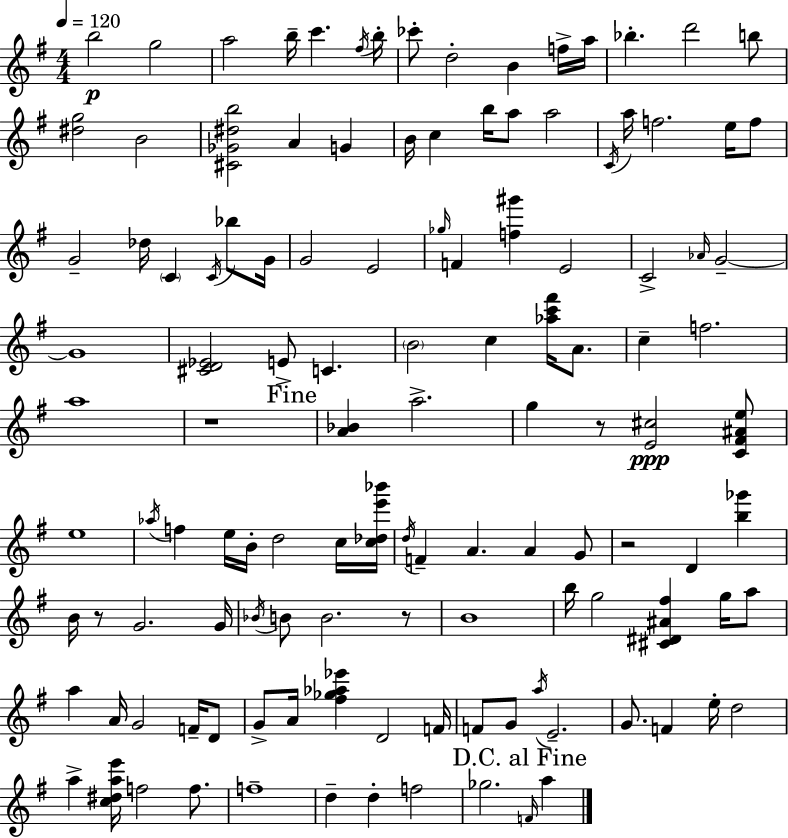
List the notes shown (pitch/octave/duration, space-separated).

B5/h G5/h A5/h B5/s C6/q. {F#5/s} B5/s Cb6/e D5/h B4/q F5/s A5/s Bb5/q. D6/h B5/e [D#5,G5]/h B4/h [C#4,Gb4,D#5,B5]/h A4/q G4/q B4/s C5/q B5/s A5/e A5/h {C4/s} A5/s F5/h. E5/s F5/e G4/h Db5/s C4/q {C4/s} Bb5/e G4/s G4/h E4/h {Gb5/s} F4/q [F5,G#6]/q E4/h C4/h {Ab4/s} G4/h G4/w [C#4,D4,Eb4]/h E4/e C4/q. B4/h C5/q [Ab5,C6,F#6]/s A4/e. C5/q F5/h. A5/w R/w [A4,Bb4]/q A5/h. G5/q R/e [E4,C#5]/h [C4,F#4,A#4,E5]/e E5/w {Ab5/s} F5/q E5/s B4/s D5/h C5/s [C5,Db5,E6,Bb6]/s {D5/s} F4/q A4/q. A4/q G4/e R/h D4/q [B5,Gb6]/q B4/s R/e G4/h. G4/s {Bb4/s} B4/e B4/h. R/e B4/w B5/s G5/h [C#4,D#4,A#4,F#5]/q G5/s A5/e A5/q A4/s G4/h F4/s D4/e G4/e A4/s [F#5,Gb5,Ab5,Eb6]/q D4/h F4/s F4/e G4/e {A5/s} E4/h. G4/e. F4/q E5/s D5/h A5/q [C5,D#5,A5,E6]/s F5/h F5/e. F5/w D5/q D5/q F5/h Gb5/h. {F4/s} A5/q